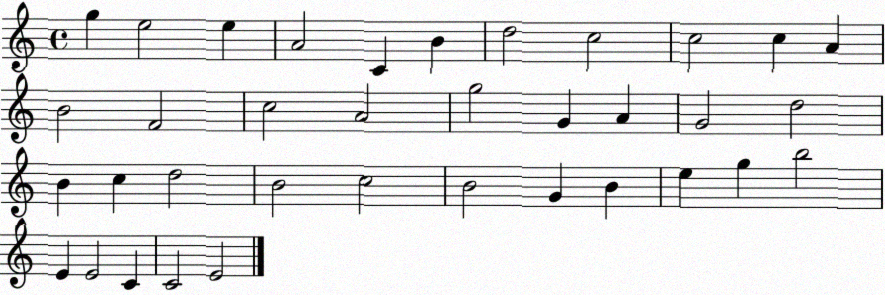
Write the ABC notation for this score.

X:1
T:
M:C
L:1/8
K:C
g2 e4 e2 | A4 C2 B2 | d4 c4 | c4 c2 A2 |
B4 F4 | c4 A4 | g4 G2 A2 | G4 d4 |
B2 c2 d4 | B4 c4 | B4 G2 B2 | e2 g2 b4 |
E2 E4 C2 | C4 E4 |]